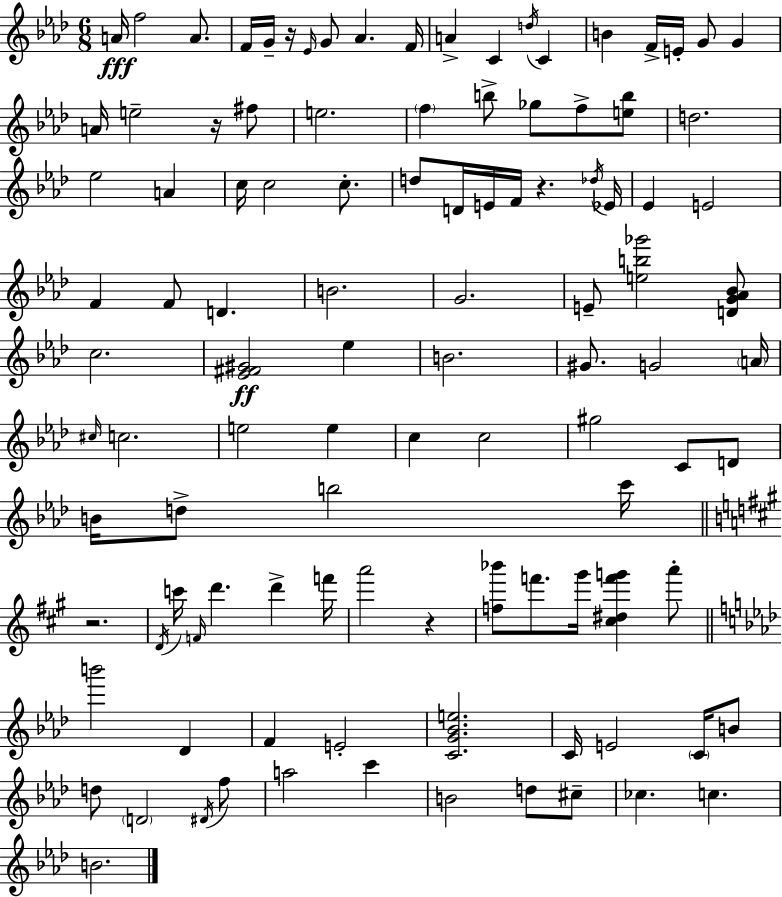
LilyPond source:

{
  \clef treble
  \numericTimeSignature
  \time 6/8
  \key aes \major
  a'16\fff f''2 a'8. | f'16 g'16-- r16 \grace { ees'16 } g'8 aes'4. f'16 | a'4-> c'4 \acciaccatura { d''16 } c'4 | b'4 f'16-> e'16-. g'8 g'4 | \break a'16 e''2-- r16 fis''8 | e''2. | \parenthesize f''4 b''8-> ges''8 f''8-> <e'' b''>8 | d''2. | \break ees''2 a'4 | c''16 c''2 c''8.-. | d''8 d'16 e'16 f'16 r4. \acciaccatura { des''16 } ees'16 | ees'4 e'2 | \break f'4 f'8 d'4. | b'2. | g'2. | e'8-- <e'' b'' ges'''>2 <d' g' aes' bes'>8 | \break c''2. | <ees' fis' gis'>2\ff ees''4 | b'2. | gis'8. g'2 \parenthesize a'16 | \break \grace { cis''16 } c''2. | e''2 e''4 | c''4 c''2 | gis''2 c'8 d'8 | \break b'16 d''8-> b''2 c'''16 | \bar "||" \break \key a \major r2. | \acciaccatura { d'16 } c'''16 \grace { f'16 } d'''4. d'''4-> f'''16 | a'''2 r4 | <f'' bes'''>8 f'''8. gis'''16 <cis'' dis'' f''' g'''>4 a'''8-. | \break \bar "||" \break \key aes \major b'''2 des'4 | f'4 e'2-. | <c' g' bes' e''>2. | c'16 e'2 \parenthesize c'16 b'8 | \break d''8 \parenthesize d'2 \acciaccatura { dis'16 } f''8 | a''2 c'''4 | b'2 d''8 cis''8-- | ces''4. c''4. | \break b'2. | \bar "|."
}